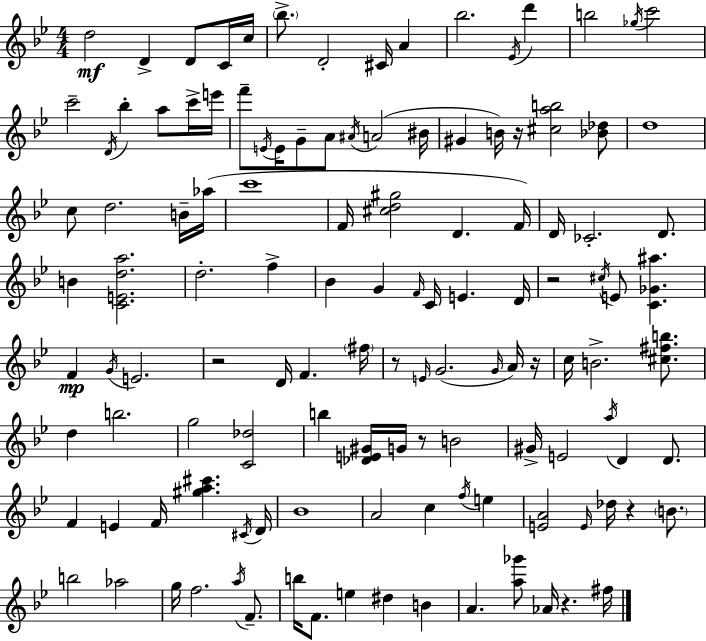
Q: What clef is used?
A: treble